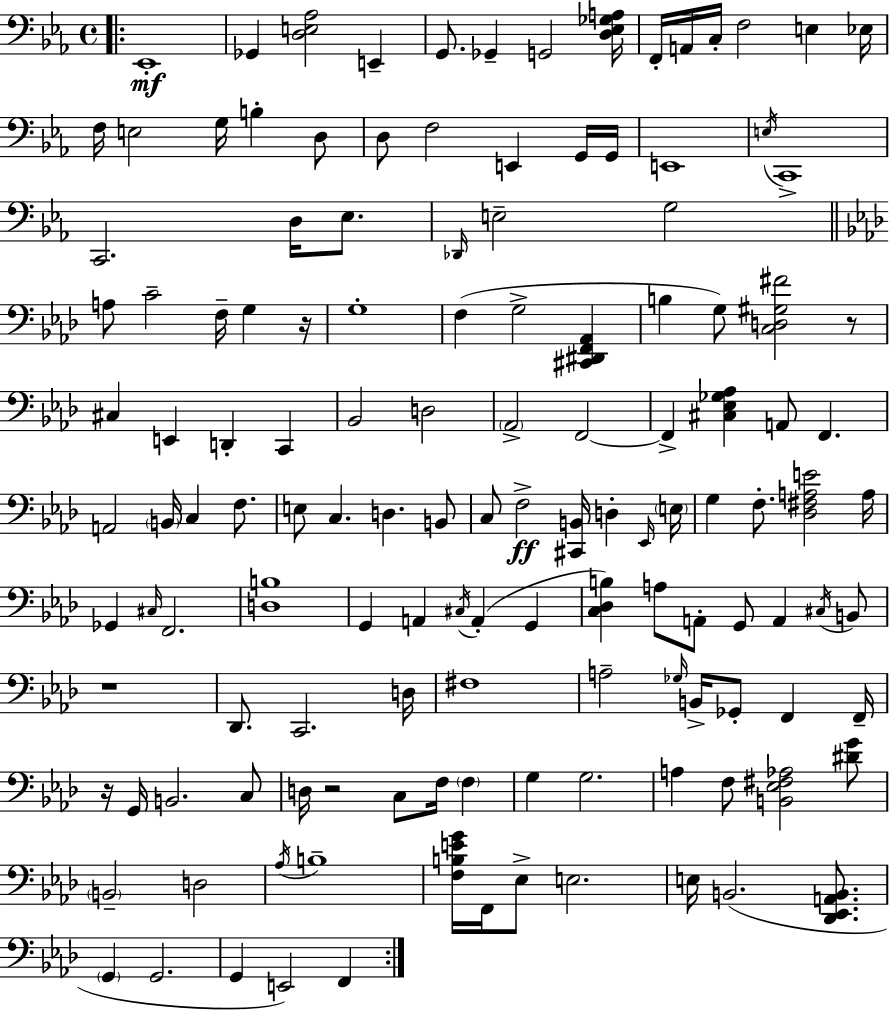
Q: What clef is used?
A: bass